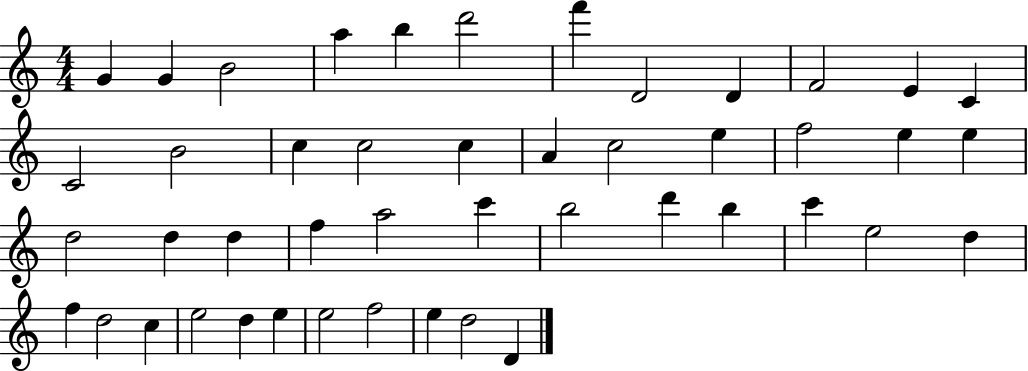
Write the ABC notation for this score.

X:1
T:
M:4/4
L:1/8
K:C
G2 G2 B4 | a2 b2 d'4 | f'2 D4 D2 | F4 E2 C2 |
C4 B4 | c2 c4 c2 | A2 c4 e2 | f4 e2 e2 |
d4 d2 d2 | f2 a4 c'2 | b4 d'2 b2 | c'2 e4 d2 |
f2 d4 c2 | e4 d2 e2 | e4 f4 | e2 d4 D2 |]